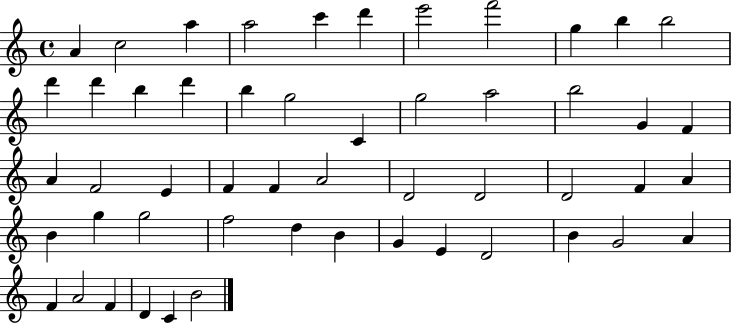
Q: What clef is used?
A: treble